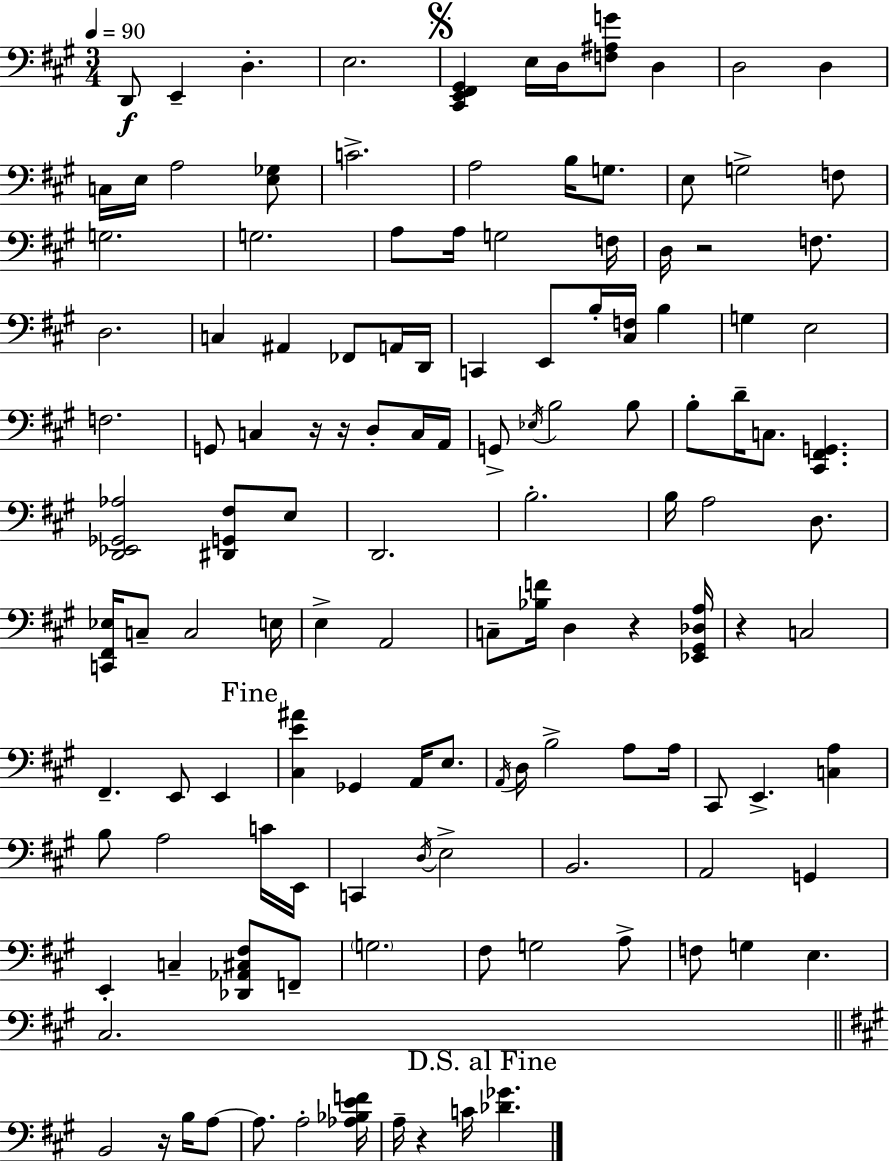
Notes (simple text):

D2/e E2/q D3/q. E3/h. [C#2,E2,F#2,G#2]/q E3/s D3/s [F3,A#3,G4]/e D3/q D3/h D3/q C3/s E3/s A3/h [E3,Gb3]/e C4/h. A3/h B3/s G3/e. E3/e G3/h F3/e G3/h. G3/h. A3/e A3/s G3/h F3/s D3/s R/h F3/e. D3/h. C3/q A#2/q Fb2/e A2/s D2/s C2/q E2/e B3/s [C#3,F3]/s B3/q G3/q E3/h F3/h. G2/e C3/q R/s R/s D3/e C3/s A2/s G2/e {Eb3/s} B3/h B3/e B3/e D4/s C3/e. [C#2,F#2,G2]/q. [D2,Eb2,Gb2,Ab3]/h [D#2,G2,F#3]/e E3/e D2/h. B3/h. B3/s A3/h D3/e. [C2,F#2,Eb3]/s C3/e C3/h E3/s E3/q A2/h C3/e [Bb3,F4]/s D3/q R/q [Eb2,G#2,Db3,A3]/s R/q C3/h F#2/q. E2/e E2/q [C#3,E4,A#4]/q Gb2/q A2/s E3/e. {A2/s} D3/s B3/h A3/e A3/s C#2/e E2/q. [C3,A3]/q B3/e A3/h C4/s E2/s C2/q {D3/s} E3/h B2/h. A2/h G2/q E2/q C3/q [Db2,Ab2,C#3,F#3]/e F2/e G3/h. F#3/e G3/h A3/e F3/e G3/q E3/q. C#3/h. B2/h R/s B3/s A3/e A3/e. A3/h [Ab3,Bb3,E4,F4]/s A3/s R/q C4/s [Db4,Gb4]/q.